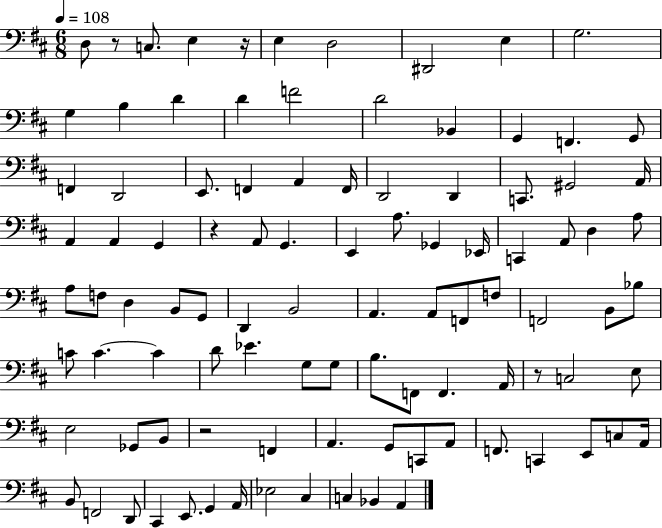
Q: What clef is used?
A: bass